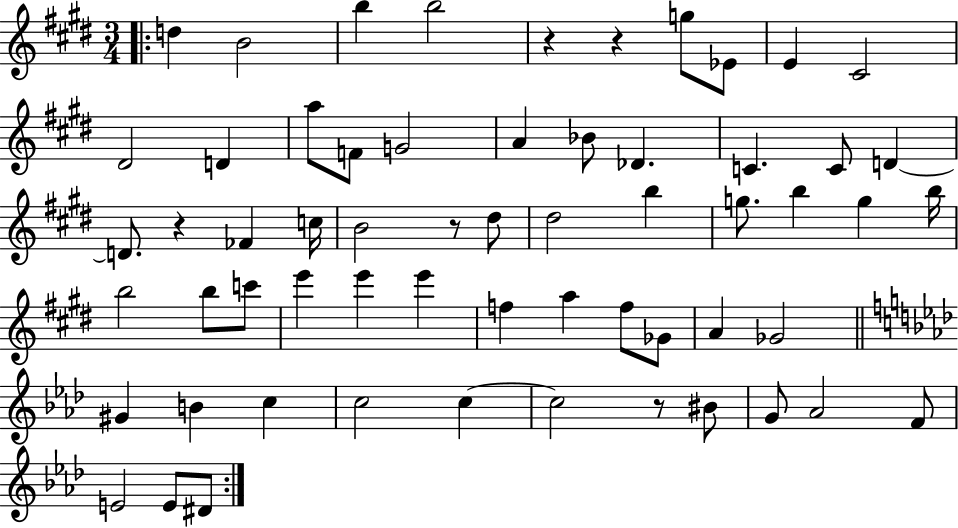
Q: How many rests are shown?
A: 5